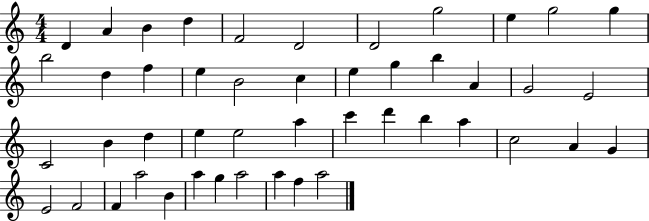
D4/q A4/q B4/q D5/q F4/h D4/h D4/h G5/h E5/q G5/h G5/q B5/h D5/q F5/q E5/q B4/h C5/q E5/q G5/q B5/q A4/q G4/h E4/h C4/h B4/q D5/q E5/q E5/h A5/q C6/q D6/q B5/q A5/q C5/h A4/q G4/q E4/h F4/h F4/q A5/h B4/q A5/q G5/q A5/h A5/q F5/q A5/h